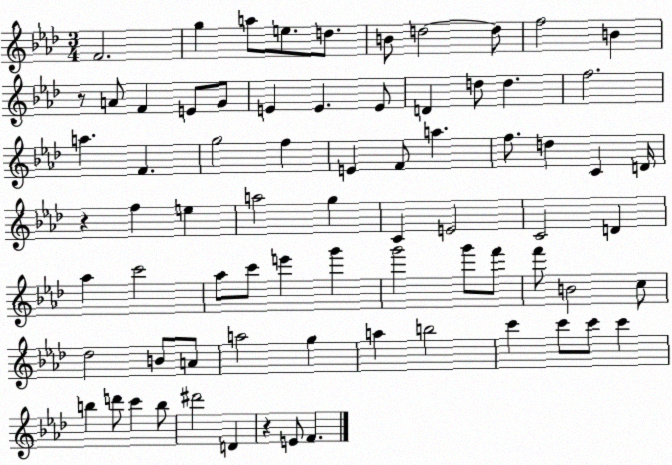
X:1
T:
M:3/4
L:1/8
K:Ab
F6 | g2 =a =e3/2 =d3/2 | =B =d4- =d | f4 =B2 |
z =A F2 =E G | =E2 =E3 =E | =D2 =d =d3 | f6 |
=a3 F3 | g4 f2 | =E2 F =a3 | f3/2 =d2 C2 =D/2 |
z2 f2 =e2 | =a4 g2 | C2 =E4 | C4 =D2 |
a2 c'4 | a c' =e'2 g'2 | g'4 g' f' | f' =B4 c |
d4 =B =A | =a4 g2 | =a2 =b4 | c'2 c' c' c'2 |
=b2 =d' c'2 =b | ^d'4 =D2 | z2 =E F3 |]